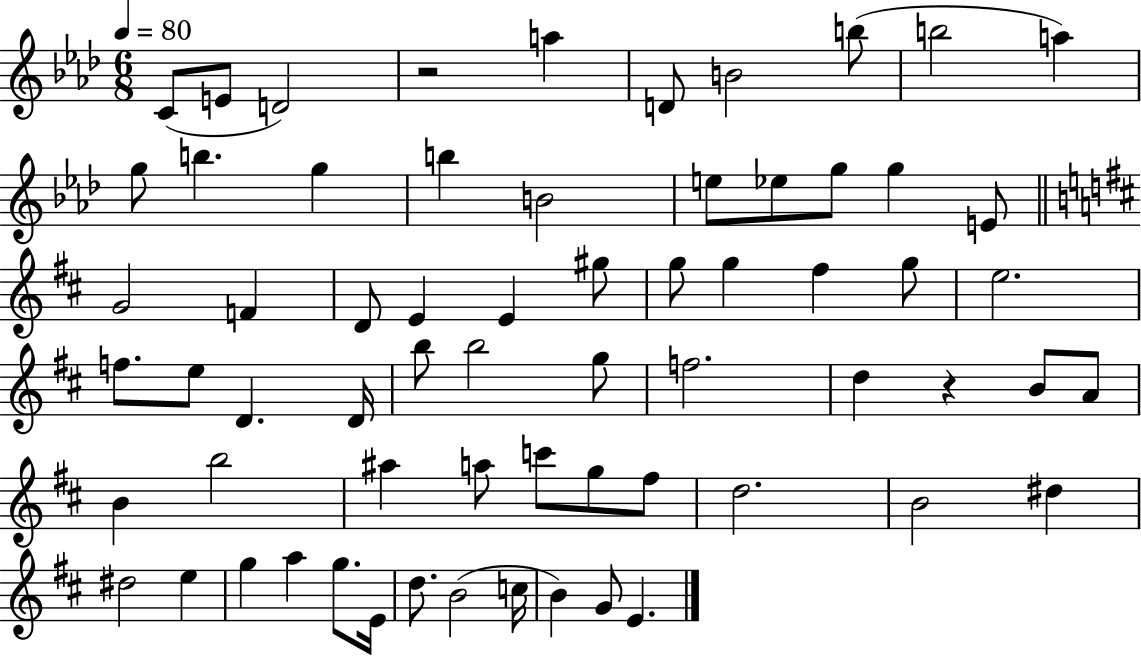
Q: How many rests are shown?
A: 2